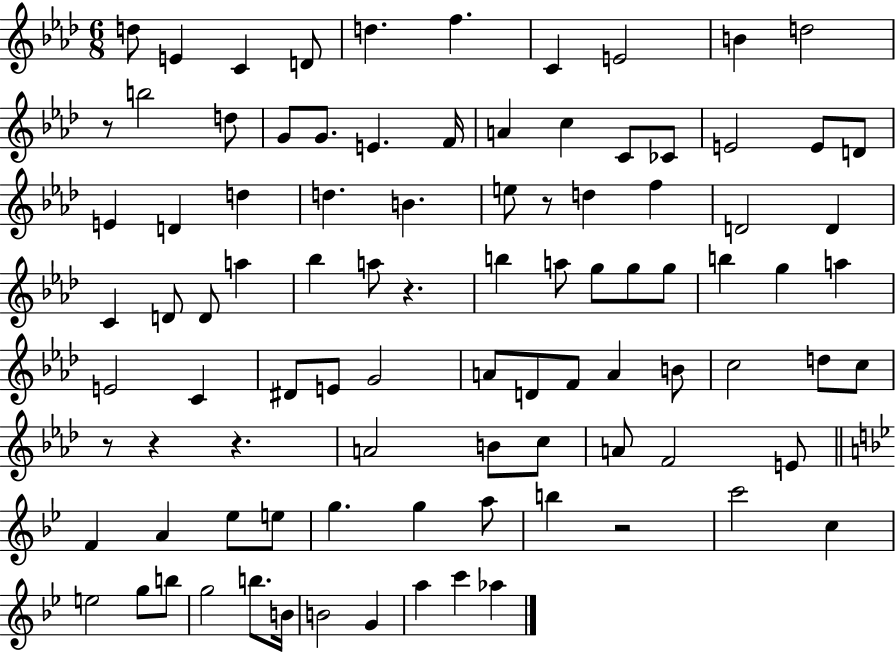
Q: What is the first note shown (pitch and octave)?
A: D5